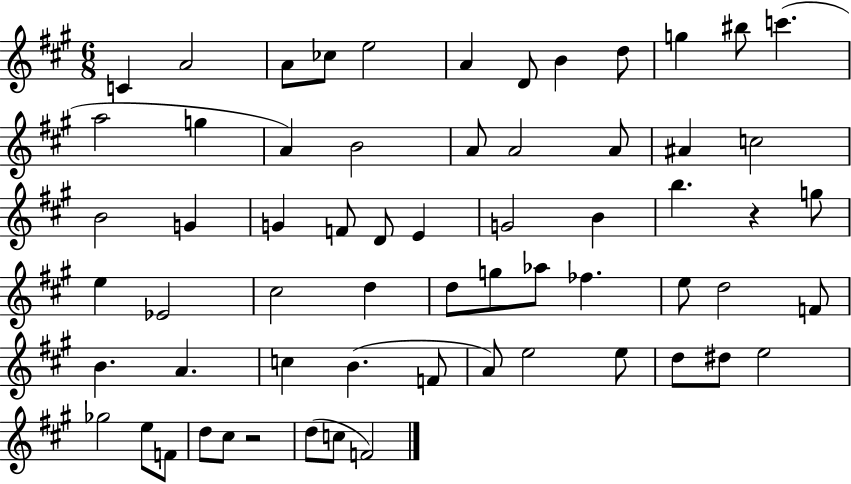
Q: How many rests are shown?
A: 2